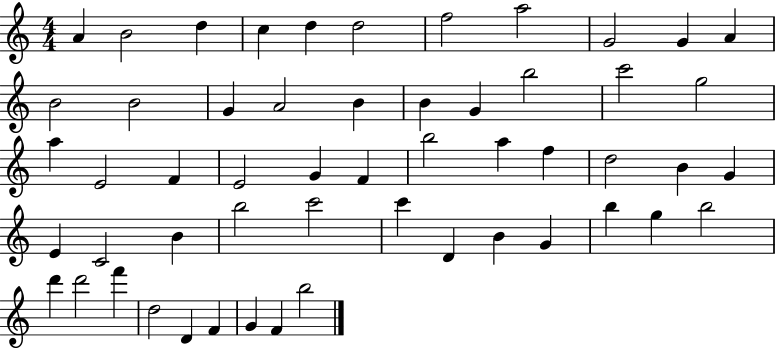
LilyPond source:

{
  \clef treble
  \numericTimeSignature
  \time 4/4
  \key c \major
  a'4 b'2 d''4 | c''4 d''4 d''2 | f''2 a''2 | g'2 g'4 a'4 | \break b'2 b'2 | g'4 a'2 b'4 | b'4 g'4 b''2 | c'''2 g''2 | \break a''4 e'2 f'4 | e'2 g'4 f'4 | b''2 a''4 f''4 | d''2 b'4 g'4 | \break e'4 c'2 b'4 | b''2 c'''2 | c'''4 d'4 b'4 g'4 | b''4 g''4 b''2 | \break d'''4 d'''2 f'''4 | d''2 d'4 f'4 | g'4 f'4 b''2 | \bar "|."
}